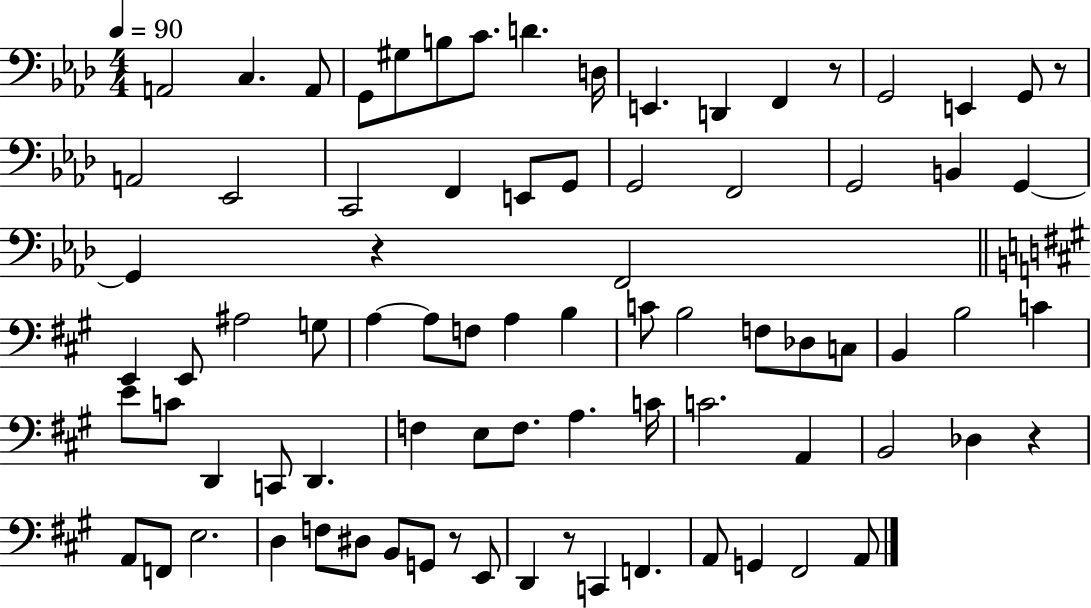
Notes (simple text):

A2/h C3/q. A2/e G2/e G#3/e B3/e C4/e. D4/q. D3/s E2/q. D2/q F2/q R/e G2/h E2/q G2/e R/e A2/h Eb2/h C2/h F2/q E2/e G2/e G2/h F2/h G2/h B2/q G2/q G2/q R/q F2/h E2/q E2/e A#3/h G3/e A3/q A3/e F3/e A3/q B3/q C4/e B3/h F3/e Db3/e C3/e B2/q B3/h C4/q E4/e C4/e D2/q C2/e D2/q. F3/q E3/e F3/e. A3/q. C4/s C4/h. A2/q B2/h Db3/q R/q A2/e F2/e E3/h. D3/q F3/e D#3/e B2/e G2/e R/e E2/e D2/q R/e C2/q F2/q. A2/e G2/q F#2/h A2/e